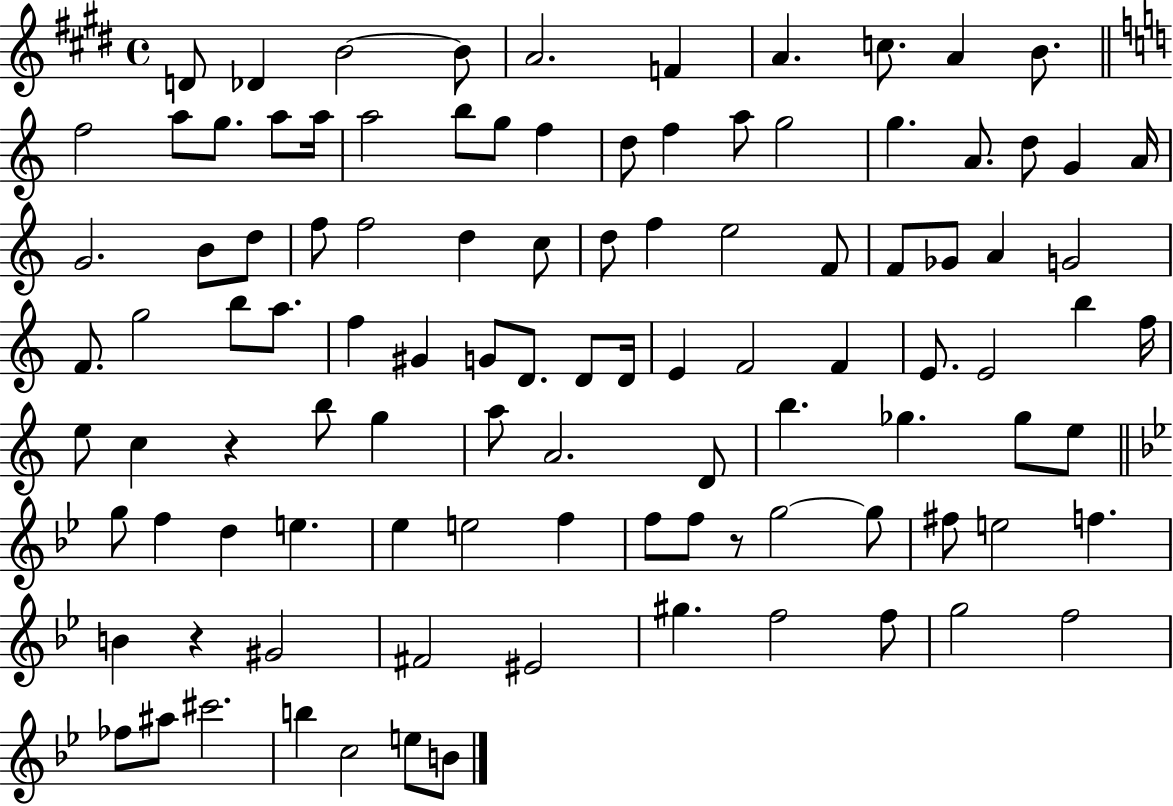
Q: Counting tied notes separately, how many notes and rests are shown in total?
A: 104